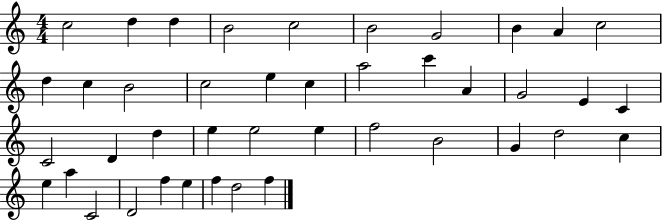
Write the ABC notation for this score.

X:1
T:
M:4/4
L:1/8
K:C
c4 d2 d2 | B4 c4 | B4 G4 | B2 A2 c4 |
d2 c2 B4 | c4 e2 c2 | a4 c'2 A2 | G4 E2 C2 |
C4 D2 d2 | e2 e4 e2 | f4 B4 | G2 d4 c2 |
e2 a2 C4 | D4 f2 e2 | f2 d4 f2 |]